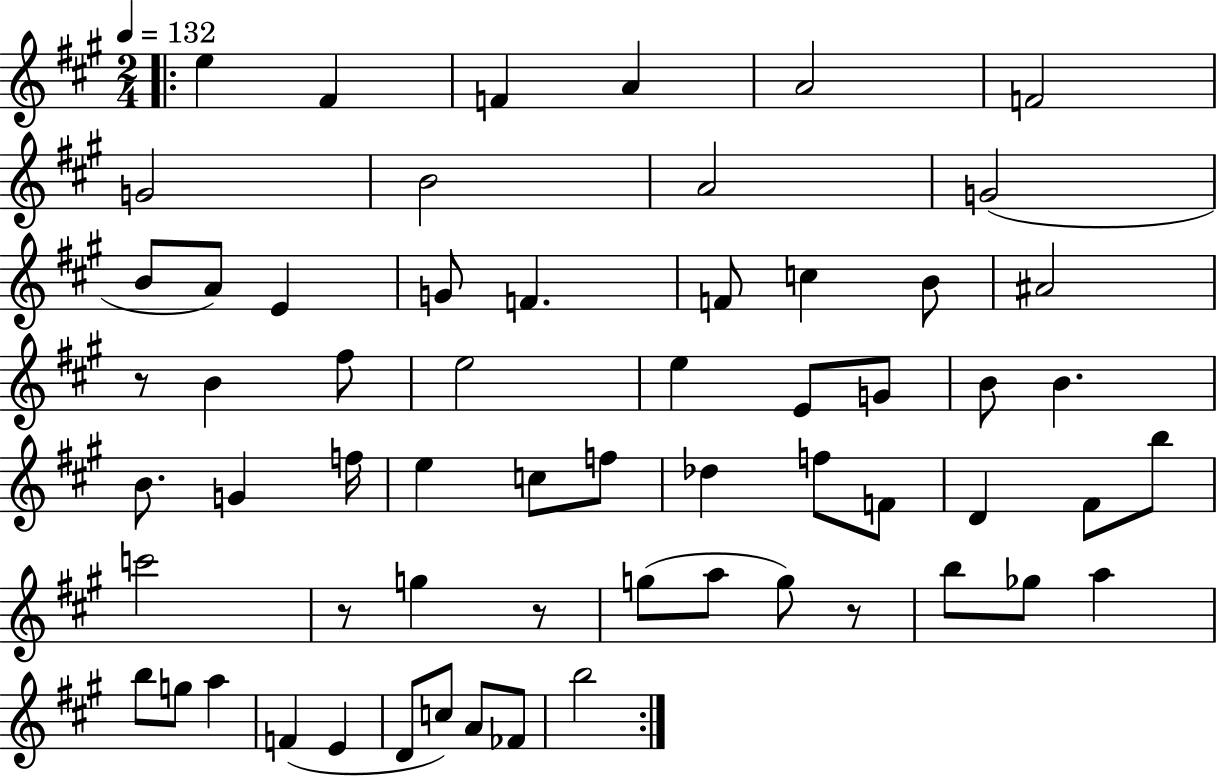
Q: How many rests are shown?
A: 4